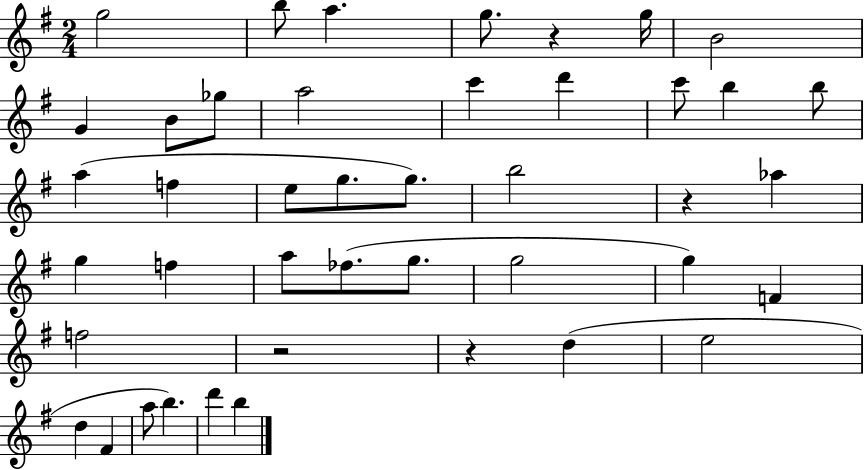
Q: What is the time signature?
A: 2/4